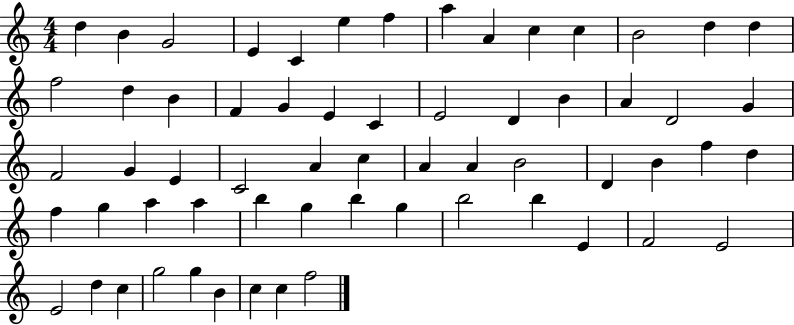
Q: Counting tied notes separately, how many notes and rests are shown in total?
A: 62